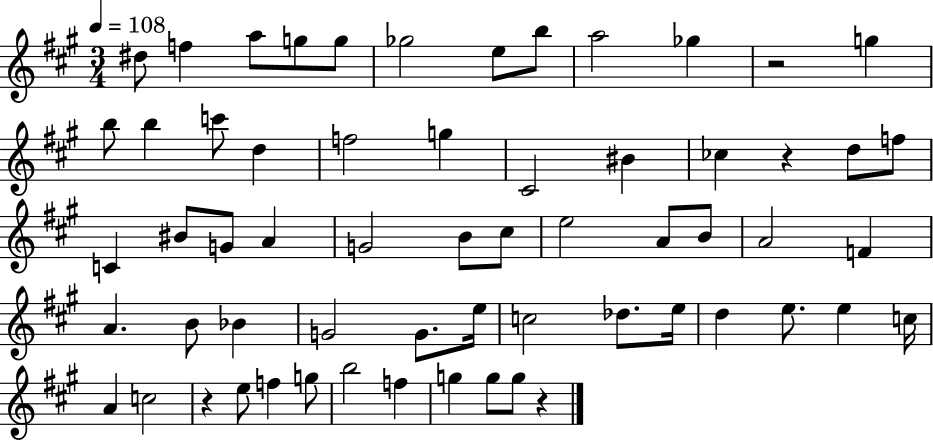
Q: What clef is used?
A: treble